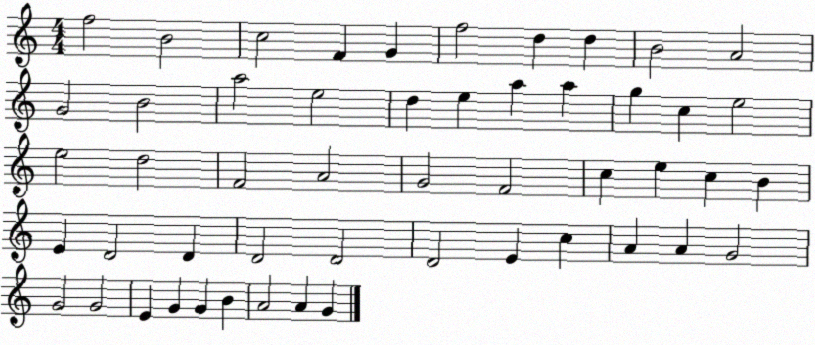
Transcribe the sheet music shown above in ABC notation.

X:1
T:
M:4/4
L:1/8
K:C
f4 B4 | c4 F2 G2 | f4 d2 d2 | B4 A4 |
G4 B4 | a4 e4 | d2 e2 a2 a2 | g2 c2 e4 |
e4 d4 | F4 A4 | G4 F4 | c2 e2 c2 B2 |
E2 D4 D2 | D4 D4 | D4 E2 c2 | A2 A2 G4 |
G4 G4 | E2 G2 G2 B2 | A4 A2 G2 |]